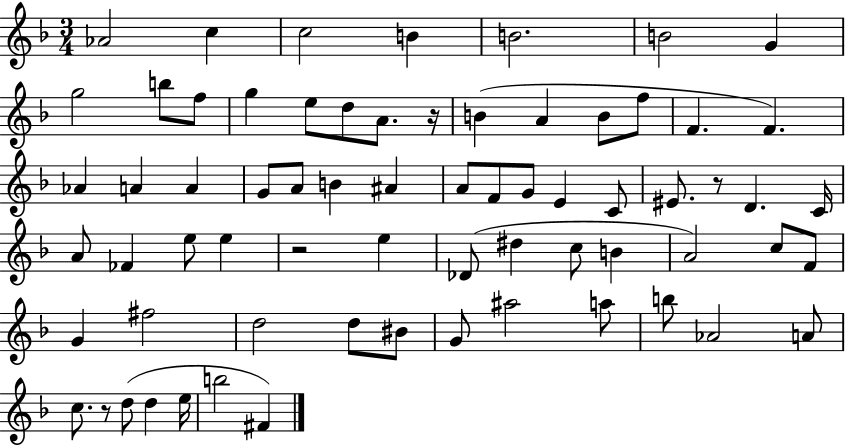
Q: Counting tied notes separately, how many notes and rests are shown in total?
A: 68